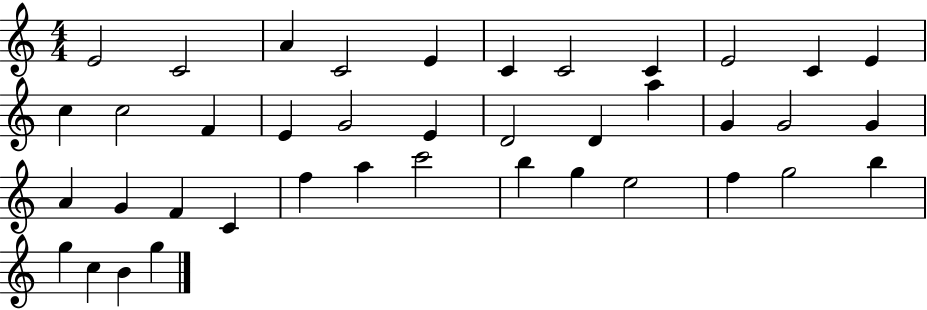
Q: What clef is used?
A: treble